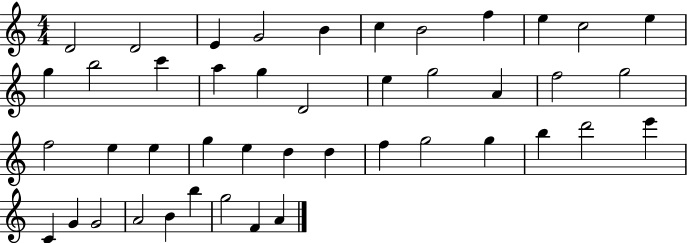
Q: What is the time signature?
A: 4/4